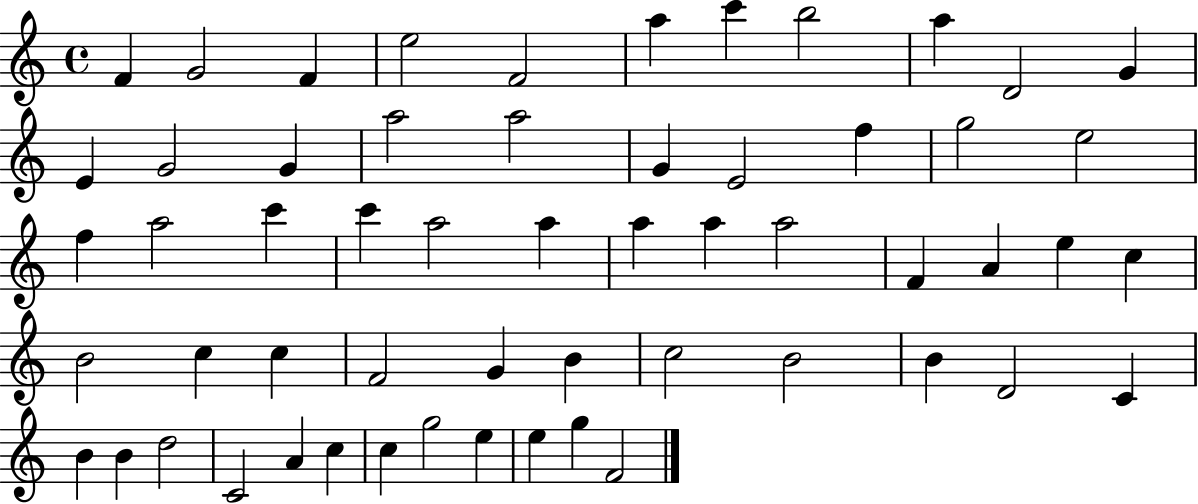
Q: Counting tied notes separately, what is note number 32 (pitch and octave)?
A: A4